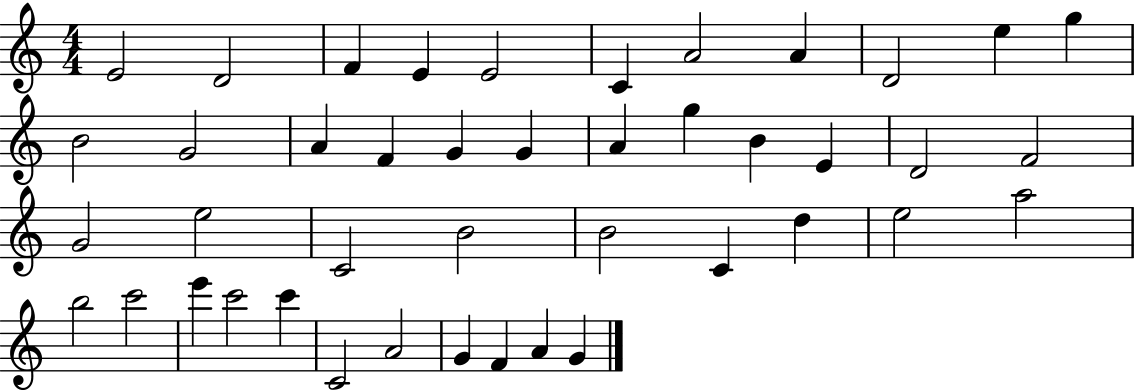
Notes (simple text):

E4/h D4/h F4/q E4/q E4/h C4/q A4/h A4/q D4/h E5/q G5/q B4/h G4/h A4/q F4/q G4/q G4/q A4/q G5/q B4/q E4/q D4/h F4/h G4/h E5/h C4/h B4/h B4/h C4/q D5/q E5/h A5/h B5/h C6/h E6/q C6/h C6/q C4/h A4/h G4/q F4/q A4/q G4/q